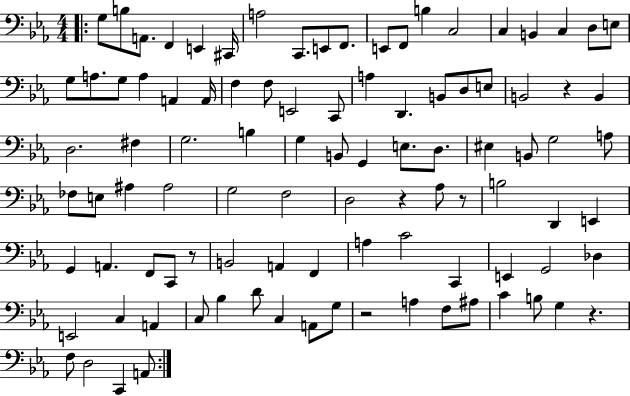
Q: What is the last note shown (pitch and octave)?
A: A2